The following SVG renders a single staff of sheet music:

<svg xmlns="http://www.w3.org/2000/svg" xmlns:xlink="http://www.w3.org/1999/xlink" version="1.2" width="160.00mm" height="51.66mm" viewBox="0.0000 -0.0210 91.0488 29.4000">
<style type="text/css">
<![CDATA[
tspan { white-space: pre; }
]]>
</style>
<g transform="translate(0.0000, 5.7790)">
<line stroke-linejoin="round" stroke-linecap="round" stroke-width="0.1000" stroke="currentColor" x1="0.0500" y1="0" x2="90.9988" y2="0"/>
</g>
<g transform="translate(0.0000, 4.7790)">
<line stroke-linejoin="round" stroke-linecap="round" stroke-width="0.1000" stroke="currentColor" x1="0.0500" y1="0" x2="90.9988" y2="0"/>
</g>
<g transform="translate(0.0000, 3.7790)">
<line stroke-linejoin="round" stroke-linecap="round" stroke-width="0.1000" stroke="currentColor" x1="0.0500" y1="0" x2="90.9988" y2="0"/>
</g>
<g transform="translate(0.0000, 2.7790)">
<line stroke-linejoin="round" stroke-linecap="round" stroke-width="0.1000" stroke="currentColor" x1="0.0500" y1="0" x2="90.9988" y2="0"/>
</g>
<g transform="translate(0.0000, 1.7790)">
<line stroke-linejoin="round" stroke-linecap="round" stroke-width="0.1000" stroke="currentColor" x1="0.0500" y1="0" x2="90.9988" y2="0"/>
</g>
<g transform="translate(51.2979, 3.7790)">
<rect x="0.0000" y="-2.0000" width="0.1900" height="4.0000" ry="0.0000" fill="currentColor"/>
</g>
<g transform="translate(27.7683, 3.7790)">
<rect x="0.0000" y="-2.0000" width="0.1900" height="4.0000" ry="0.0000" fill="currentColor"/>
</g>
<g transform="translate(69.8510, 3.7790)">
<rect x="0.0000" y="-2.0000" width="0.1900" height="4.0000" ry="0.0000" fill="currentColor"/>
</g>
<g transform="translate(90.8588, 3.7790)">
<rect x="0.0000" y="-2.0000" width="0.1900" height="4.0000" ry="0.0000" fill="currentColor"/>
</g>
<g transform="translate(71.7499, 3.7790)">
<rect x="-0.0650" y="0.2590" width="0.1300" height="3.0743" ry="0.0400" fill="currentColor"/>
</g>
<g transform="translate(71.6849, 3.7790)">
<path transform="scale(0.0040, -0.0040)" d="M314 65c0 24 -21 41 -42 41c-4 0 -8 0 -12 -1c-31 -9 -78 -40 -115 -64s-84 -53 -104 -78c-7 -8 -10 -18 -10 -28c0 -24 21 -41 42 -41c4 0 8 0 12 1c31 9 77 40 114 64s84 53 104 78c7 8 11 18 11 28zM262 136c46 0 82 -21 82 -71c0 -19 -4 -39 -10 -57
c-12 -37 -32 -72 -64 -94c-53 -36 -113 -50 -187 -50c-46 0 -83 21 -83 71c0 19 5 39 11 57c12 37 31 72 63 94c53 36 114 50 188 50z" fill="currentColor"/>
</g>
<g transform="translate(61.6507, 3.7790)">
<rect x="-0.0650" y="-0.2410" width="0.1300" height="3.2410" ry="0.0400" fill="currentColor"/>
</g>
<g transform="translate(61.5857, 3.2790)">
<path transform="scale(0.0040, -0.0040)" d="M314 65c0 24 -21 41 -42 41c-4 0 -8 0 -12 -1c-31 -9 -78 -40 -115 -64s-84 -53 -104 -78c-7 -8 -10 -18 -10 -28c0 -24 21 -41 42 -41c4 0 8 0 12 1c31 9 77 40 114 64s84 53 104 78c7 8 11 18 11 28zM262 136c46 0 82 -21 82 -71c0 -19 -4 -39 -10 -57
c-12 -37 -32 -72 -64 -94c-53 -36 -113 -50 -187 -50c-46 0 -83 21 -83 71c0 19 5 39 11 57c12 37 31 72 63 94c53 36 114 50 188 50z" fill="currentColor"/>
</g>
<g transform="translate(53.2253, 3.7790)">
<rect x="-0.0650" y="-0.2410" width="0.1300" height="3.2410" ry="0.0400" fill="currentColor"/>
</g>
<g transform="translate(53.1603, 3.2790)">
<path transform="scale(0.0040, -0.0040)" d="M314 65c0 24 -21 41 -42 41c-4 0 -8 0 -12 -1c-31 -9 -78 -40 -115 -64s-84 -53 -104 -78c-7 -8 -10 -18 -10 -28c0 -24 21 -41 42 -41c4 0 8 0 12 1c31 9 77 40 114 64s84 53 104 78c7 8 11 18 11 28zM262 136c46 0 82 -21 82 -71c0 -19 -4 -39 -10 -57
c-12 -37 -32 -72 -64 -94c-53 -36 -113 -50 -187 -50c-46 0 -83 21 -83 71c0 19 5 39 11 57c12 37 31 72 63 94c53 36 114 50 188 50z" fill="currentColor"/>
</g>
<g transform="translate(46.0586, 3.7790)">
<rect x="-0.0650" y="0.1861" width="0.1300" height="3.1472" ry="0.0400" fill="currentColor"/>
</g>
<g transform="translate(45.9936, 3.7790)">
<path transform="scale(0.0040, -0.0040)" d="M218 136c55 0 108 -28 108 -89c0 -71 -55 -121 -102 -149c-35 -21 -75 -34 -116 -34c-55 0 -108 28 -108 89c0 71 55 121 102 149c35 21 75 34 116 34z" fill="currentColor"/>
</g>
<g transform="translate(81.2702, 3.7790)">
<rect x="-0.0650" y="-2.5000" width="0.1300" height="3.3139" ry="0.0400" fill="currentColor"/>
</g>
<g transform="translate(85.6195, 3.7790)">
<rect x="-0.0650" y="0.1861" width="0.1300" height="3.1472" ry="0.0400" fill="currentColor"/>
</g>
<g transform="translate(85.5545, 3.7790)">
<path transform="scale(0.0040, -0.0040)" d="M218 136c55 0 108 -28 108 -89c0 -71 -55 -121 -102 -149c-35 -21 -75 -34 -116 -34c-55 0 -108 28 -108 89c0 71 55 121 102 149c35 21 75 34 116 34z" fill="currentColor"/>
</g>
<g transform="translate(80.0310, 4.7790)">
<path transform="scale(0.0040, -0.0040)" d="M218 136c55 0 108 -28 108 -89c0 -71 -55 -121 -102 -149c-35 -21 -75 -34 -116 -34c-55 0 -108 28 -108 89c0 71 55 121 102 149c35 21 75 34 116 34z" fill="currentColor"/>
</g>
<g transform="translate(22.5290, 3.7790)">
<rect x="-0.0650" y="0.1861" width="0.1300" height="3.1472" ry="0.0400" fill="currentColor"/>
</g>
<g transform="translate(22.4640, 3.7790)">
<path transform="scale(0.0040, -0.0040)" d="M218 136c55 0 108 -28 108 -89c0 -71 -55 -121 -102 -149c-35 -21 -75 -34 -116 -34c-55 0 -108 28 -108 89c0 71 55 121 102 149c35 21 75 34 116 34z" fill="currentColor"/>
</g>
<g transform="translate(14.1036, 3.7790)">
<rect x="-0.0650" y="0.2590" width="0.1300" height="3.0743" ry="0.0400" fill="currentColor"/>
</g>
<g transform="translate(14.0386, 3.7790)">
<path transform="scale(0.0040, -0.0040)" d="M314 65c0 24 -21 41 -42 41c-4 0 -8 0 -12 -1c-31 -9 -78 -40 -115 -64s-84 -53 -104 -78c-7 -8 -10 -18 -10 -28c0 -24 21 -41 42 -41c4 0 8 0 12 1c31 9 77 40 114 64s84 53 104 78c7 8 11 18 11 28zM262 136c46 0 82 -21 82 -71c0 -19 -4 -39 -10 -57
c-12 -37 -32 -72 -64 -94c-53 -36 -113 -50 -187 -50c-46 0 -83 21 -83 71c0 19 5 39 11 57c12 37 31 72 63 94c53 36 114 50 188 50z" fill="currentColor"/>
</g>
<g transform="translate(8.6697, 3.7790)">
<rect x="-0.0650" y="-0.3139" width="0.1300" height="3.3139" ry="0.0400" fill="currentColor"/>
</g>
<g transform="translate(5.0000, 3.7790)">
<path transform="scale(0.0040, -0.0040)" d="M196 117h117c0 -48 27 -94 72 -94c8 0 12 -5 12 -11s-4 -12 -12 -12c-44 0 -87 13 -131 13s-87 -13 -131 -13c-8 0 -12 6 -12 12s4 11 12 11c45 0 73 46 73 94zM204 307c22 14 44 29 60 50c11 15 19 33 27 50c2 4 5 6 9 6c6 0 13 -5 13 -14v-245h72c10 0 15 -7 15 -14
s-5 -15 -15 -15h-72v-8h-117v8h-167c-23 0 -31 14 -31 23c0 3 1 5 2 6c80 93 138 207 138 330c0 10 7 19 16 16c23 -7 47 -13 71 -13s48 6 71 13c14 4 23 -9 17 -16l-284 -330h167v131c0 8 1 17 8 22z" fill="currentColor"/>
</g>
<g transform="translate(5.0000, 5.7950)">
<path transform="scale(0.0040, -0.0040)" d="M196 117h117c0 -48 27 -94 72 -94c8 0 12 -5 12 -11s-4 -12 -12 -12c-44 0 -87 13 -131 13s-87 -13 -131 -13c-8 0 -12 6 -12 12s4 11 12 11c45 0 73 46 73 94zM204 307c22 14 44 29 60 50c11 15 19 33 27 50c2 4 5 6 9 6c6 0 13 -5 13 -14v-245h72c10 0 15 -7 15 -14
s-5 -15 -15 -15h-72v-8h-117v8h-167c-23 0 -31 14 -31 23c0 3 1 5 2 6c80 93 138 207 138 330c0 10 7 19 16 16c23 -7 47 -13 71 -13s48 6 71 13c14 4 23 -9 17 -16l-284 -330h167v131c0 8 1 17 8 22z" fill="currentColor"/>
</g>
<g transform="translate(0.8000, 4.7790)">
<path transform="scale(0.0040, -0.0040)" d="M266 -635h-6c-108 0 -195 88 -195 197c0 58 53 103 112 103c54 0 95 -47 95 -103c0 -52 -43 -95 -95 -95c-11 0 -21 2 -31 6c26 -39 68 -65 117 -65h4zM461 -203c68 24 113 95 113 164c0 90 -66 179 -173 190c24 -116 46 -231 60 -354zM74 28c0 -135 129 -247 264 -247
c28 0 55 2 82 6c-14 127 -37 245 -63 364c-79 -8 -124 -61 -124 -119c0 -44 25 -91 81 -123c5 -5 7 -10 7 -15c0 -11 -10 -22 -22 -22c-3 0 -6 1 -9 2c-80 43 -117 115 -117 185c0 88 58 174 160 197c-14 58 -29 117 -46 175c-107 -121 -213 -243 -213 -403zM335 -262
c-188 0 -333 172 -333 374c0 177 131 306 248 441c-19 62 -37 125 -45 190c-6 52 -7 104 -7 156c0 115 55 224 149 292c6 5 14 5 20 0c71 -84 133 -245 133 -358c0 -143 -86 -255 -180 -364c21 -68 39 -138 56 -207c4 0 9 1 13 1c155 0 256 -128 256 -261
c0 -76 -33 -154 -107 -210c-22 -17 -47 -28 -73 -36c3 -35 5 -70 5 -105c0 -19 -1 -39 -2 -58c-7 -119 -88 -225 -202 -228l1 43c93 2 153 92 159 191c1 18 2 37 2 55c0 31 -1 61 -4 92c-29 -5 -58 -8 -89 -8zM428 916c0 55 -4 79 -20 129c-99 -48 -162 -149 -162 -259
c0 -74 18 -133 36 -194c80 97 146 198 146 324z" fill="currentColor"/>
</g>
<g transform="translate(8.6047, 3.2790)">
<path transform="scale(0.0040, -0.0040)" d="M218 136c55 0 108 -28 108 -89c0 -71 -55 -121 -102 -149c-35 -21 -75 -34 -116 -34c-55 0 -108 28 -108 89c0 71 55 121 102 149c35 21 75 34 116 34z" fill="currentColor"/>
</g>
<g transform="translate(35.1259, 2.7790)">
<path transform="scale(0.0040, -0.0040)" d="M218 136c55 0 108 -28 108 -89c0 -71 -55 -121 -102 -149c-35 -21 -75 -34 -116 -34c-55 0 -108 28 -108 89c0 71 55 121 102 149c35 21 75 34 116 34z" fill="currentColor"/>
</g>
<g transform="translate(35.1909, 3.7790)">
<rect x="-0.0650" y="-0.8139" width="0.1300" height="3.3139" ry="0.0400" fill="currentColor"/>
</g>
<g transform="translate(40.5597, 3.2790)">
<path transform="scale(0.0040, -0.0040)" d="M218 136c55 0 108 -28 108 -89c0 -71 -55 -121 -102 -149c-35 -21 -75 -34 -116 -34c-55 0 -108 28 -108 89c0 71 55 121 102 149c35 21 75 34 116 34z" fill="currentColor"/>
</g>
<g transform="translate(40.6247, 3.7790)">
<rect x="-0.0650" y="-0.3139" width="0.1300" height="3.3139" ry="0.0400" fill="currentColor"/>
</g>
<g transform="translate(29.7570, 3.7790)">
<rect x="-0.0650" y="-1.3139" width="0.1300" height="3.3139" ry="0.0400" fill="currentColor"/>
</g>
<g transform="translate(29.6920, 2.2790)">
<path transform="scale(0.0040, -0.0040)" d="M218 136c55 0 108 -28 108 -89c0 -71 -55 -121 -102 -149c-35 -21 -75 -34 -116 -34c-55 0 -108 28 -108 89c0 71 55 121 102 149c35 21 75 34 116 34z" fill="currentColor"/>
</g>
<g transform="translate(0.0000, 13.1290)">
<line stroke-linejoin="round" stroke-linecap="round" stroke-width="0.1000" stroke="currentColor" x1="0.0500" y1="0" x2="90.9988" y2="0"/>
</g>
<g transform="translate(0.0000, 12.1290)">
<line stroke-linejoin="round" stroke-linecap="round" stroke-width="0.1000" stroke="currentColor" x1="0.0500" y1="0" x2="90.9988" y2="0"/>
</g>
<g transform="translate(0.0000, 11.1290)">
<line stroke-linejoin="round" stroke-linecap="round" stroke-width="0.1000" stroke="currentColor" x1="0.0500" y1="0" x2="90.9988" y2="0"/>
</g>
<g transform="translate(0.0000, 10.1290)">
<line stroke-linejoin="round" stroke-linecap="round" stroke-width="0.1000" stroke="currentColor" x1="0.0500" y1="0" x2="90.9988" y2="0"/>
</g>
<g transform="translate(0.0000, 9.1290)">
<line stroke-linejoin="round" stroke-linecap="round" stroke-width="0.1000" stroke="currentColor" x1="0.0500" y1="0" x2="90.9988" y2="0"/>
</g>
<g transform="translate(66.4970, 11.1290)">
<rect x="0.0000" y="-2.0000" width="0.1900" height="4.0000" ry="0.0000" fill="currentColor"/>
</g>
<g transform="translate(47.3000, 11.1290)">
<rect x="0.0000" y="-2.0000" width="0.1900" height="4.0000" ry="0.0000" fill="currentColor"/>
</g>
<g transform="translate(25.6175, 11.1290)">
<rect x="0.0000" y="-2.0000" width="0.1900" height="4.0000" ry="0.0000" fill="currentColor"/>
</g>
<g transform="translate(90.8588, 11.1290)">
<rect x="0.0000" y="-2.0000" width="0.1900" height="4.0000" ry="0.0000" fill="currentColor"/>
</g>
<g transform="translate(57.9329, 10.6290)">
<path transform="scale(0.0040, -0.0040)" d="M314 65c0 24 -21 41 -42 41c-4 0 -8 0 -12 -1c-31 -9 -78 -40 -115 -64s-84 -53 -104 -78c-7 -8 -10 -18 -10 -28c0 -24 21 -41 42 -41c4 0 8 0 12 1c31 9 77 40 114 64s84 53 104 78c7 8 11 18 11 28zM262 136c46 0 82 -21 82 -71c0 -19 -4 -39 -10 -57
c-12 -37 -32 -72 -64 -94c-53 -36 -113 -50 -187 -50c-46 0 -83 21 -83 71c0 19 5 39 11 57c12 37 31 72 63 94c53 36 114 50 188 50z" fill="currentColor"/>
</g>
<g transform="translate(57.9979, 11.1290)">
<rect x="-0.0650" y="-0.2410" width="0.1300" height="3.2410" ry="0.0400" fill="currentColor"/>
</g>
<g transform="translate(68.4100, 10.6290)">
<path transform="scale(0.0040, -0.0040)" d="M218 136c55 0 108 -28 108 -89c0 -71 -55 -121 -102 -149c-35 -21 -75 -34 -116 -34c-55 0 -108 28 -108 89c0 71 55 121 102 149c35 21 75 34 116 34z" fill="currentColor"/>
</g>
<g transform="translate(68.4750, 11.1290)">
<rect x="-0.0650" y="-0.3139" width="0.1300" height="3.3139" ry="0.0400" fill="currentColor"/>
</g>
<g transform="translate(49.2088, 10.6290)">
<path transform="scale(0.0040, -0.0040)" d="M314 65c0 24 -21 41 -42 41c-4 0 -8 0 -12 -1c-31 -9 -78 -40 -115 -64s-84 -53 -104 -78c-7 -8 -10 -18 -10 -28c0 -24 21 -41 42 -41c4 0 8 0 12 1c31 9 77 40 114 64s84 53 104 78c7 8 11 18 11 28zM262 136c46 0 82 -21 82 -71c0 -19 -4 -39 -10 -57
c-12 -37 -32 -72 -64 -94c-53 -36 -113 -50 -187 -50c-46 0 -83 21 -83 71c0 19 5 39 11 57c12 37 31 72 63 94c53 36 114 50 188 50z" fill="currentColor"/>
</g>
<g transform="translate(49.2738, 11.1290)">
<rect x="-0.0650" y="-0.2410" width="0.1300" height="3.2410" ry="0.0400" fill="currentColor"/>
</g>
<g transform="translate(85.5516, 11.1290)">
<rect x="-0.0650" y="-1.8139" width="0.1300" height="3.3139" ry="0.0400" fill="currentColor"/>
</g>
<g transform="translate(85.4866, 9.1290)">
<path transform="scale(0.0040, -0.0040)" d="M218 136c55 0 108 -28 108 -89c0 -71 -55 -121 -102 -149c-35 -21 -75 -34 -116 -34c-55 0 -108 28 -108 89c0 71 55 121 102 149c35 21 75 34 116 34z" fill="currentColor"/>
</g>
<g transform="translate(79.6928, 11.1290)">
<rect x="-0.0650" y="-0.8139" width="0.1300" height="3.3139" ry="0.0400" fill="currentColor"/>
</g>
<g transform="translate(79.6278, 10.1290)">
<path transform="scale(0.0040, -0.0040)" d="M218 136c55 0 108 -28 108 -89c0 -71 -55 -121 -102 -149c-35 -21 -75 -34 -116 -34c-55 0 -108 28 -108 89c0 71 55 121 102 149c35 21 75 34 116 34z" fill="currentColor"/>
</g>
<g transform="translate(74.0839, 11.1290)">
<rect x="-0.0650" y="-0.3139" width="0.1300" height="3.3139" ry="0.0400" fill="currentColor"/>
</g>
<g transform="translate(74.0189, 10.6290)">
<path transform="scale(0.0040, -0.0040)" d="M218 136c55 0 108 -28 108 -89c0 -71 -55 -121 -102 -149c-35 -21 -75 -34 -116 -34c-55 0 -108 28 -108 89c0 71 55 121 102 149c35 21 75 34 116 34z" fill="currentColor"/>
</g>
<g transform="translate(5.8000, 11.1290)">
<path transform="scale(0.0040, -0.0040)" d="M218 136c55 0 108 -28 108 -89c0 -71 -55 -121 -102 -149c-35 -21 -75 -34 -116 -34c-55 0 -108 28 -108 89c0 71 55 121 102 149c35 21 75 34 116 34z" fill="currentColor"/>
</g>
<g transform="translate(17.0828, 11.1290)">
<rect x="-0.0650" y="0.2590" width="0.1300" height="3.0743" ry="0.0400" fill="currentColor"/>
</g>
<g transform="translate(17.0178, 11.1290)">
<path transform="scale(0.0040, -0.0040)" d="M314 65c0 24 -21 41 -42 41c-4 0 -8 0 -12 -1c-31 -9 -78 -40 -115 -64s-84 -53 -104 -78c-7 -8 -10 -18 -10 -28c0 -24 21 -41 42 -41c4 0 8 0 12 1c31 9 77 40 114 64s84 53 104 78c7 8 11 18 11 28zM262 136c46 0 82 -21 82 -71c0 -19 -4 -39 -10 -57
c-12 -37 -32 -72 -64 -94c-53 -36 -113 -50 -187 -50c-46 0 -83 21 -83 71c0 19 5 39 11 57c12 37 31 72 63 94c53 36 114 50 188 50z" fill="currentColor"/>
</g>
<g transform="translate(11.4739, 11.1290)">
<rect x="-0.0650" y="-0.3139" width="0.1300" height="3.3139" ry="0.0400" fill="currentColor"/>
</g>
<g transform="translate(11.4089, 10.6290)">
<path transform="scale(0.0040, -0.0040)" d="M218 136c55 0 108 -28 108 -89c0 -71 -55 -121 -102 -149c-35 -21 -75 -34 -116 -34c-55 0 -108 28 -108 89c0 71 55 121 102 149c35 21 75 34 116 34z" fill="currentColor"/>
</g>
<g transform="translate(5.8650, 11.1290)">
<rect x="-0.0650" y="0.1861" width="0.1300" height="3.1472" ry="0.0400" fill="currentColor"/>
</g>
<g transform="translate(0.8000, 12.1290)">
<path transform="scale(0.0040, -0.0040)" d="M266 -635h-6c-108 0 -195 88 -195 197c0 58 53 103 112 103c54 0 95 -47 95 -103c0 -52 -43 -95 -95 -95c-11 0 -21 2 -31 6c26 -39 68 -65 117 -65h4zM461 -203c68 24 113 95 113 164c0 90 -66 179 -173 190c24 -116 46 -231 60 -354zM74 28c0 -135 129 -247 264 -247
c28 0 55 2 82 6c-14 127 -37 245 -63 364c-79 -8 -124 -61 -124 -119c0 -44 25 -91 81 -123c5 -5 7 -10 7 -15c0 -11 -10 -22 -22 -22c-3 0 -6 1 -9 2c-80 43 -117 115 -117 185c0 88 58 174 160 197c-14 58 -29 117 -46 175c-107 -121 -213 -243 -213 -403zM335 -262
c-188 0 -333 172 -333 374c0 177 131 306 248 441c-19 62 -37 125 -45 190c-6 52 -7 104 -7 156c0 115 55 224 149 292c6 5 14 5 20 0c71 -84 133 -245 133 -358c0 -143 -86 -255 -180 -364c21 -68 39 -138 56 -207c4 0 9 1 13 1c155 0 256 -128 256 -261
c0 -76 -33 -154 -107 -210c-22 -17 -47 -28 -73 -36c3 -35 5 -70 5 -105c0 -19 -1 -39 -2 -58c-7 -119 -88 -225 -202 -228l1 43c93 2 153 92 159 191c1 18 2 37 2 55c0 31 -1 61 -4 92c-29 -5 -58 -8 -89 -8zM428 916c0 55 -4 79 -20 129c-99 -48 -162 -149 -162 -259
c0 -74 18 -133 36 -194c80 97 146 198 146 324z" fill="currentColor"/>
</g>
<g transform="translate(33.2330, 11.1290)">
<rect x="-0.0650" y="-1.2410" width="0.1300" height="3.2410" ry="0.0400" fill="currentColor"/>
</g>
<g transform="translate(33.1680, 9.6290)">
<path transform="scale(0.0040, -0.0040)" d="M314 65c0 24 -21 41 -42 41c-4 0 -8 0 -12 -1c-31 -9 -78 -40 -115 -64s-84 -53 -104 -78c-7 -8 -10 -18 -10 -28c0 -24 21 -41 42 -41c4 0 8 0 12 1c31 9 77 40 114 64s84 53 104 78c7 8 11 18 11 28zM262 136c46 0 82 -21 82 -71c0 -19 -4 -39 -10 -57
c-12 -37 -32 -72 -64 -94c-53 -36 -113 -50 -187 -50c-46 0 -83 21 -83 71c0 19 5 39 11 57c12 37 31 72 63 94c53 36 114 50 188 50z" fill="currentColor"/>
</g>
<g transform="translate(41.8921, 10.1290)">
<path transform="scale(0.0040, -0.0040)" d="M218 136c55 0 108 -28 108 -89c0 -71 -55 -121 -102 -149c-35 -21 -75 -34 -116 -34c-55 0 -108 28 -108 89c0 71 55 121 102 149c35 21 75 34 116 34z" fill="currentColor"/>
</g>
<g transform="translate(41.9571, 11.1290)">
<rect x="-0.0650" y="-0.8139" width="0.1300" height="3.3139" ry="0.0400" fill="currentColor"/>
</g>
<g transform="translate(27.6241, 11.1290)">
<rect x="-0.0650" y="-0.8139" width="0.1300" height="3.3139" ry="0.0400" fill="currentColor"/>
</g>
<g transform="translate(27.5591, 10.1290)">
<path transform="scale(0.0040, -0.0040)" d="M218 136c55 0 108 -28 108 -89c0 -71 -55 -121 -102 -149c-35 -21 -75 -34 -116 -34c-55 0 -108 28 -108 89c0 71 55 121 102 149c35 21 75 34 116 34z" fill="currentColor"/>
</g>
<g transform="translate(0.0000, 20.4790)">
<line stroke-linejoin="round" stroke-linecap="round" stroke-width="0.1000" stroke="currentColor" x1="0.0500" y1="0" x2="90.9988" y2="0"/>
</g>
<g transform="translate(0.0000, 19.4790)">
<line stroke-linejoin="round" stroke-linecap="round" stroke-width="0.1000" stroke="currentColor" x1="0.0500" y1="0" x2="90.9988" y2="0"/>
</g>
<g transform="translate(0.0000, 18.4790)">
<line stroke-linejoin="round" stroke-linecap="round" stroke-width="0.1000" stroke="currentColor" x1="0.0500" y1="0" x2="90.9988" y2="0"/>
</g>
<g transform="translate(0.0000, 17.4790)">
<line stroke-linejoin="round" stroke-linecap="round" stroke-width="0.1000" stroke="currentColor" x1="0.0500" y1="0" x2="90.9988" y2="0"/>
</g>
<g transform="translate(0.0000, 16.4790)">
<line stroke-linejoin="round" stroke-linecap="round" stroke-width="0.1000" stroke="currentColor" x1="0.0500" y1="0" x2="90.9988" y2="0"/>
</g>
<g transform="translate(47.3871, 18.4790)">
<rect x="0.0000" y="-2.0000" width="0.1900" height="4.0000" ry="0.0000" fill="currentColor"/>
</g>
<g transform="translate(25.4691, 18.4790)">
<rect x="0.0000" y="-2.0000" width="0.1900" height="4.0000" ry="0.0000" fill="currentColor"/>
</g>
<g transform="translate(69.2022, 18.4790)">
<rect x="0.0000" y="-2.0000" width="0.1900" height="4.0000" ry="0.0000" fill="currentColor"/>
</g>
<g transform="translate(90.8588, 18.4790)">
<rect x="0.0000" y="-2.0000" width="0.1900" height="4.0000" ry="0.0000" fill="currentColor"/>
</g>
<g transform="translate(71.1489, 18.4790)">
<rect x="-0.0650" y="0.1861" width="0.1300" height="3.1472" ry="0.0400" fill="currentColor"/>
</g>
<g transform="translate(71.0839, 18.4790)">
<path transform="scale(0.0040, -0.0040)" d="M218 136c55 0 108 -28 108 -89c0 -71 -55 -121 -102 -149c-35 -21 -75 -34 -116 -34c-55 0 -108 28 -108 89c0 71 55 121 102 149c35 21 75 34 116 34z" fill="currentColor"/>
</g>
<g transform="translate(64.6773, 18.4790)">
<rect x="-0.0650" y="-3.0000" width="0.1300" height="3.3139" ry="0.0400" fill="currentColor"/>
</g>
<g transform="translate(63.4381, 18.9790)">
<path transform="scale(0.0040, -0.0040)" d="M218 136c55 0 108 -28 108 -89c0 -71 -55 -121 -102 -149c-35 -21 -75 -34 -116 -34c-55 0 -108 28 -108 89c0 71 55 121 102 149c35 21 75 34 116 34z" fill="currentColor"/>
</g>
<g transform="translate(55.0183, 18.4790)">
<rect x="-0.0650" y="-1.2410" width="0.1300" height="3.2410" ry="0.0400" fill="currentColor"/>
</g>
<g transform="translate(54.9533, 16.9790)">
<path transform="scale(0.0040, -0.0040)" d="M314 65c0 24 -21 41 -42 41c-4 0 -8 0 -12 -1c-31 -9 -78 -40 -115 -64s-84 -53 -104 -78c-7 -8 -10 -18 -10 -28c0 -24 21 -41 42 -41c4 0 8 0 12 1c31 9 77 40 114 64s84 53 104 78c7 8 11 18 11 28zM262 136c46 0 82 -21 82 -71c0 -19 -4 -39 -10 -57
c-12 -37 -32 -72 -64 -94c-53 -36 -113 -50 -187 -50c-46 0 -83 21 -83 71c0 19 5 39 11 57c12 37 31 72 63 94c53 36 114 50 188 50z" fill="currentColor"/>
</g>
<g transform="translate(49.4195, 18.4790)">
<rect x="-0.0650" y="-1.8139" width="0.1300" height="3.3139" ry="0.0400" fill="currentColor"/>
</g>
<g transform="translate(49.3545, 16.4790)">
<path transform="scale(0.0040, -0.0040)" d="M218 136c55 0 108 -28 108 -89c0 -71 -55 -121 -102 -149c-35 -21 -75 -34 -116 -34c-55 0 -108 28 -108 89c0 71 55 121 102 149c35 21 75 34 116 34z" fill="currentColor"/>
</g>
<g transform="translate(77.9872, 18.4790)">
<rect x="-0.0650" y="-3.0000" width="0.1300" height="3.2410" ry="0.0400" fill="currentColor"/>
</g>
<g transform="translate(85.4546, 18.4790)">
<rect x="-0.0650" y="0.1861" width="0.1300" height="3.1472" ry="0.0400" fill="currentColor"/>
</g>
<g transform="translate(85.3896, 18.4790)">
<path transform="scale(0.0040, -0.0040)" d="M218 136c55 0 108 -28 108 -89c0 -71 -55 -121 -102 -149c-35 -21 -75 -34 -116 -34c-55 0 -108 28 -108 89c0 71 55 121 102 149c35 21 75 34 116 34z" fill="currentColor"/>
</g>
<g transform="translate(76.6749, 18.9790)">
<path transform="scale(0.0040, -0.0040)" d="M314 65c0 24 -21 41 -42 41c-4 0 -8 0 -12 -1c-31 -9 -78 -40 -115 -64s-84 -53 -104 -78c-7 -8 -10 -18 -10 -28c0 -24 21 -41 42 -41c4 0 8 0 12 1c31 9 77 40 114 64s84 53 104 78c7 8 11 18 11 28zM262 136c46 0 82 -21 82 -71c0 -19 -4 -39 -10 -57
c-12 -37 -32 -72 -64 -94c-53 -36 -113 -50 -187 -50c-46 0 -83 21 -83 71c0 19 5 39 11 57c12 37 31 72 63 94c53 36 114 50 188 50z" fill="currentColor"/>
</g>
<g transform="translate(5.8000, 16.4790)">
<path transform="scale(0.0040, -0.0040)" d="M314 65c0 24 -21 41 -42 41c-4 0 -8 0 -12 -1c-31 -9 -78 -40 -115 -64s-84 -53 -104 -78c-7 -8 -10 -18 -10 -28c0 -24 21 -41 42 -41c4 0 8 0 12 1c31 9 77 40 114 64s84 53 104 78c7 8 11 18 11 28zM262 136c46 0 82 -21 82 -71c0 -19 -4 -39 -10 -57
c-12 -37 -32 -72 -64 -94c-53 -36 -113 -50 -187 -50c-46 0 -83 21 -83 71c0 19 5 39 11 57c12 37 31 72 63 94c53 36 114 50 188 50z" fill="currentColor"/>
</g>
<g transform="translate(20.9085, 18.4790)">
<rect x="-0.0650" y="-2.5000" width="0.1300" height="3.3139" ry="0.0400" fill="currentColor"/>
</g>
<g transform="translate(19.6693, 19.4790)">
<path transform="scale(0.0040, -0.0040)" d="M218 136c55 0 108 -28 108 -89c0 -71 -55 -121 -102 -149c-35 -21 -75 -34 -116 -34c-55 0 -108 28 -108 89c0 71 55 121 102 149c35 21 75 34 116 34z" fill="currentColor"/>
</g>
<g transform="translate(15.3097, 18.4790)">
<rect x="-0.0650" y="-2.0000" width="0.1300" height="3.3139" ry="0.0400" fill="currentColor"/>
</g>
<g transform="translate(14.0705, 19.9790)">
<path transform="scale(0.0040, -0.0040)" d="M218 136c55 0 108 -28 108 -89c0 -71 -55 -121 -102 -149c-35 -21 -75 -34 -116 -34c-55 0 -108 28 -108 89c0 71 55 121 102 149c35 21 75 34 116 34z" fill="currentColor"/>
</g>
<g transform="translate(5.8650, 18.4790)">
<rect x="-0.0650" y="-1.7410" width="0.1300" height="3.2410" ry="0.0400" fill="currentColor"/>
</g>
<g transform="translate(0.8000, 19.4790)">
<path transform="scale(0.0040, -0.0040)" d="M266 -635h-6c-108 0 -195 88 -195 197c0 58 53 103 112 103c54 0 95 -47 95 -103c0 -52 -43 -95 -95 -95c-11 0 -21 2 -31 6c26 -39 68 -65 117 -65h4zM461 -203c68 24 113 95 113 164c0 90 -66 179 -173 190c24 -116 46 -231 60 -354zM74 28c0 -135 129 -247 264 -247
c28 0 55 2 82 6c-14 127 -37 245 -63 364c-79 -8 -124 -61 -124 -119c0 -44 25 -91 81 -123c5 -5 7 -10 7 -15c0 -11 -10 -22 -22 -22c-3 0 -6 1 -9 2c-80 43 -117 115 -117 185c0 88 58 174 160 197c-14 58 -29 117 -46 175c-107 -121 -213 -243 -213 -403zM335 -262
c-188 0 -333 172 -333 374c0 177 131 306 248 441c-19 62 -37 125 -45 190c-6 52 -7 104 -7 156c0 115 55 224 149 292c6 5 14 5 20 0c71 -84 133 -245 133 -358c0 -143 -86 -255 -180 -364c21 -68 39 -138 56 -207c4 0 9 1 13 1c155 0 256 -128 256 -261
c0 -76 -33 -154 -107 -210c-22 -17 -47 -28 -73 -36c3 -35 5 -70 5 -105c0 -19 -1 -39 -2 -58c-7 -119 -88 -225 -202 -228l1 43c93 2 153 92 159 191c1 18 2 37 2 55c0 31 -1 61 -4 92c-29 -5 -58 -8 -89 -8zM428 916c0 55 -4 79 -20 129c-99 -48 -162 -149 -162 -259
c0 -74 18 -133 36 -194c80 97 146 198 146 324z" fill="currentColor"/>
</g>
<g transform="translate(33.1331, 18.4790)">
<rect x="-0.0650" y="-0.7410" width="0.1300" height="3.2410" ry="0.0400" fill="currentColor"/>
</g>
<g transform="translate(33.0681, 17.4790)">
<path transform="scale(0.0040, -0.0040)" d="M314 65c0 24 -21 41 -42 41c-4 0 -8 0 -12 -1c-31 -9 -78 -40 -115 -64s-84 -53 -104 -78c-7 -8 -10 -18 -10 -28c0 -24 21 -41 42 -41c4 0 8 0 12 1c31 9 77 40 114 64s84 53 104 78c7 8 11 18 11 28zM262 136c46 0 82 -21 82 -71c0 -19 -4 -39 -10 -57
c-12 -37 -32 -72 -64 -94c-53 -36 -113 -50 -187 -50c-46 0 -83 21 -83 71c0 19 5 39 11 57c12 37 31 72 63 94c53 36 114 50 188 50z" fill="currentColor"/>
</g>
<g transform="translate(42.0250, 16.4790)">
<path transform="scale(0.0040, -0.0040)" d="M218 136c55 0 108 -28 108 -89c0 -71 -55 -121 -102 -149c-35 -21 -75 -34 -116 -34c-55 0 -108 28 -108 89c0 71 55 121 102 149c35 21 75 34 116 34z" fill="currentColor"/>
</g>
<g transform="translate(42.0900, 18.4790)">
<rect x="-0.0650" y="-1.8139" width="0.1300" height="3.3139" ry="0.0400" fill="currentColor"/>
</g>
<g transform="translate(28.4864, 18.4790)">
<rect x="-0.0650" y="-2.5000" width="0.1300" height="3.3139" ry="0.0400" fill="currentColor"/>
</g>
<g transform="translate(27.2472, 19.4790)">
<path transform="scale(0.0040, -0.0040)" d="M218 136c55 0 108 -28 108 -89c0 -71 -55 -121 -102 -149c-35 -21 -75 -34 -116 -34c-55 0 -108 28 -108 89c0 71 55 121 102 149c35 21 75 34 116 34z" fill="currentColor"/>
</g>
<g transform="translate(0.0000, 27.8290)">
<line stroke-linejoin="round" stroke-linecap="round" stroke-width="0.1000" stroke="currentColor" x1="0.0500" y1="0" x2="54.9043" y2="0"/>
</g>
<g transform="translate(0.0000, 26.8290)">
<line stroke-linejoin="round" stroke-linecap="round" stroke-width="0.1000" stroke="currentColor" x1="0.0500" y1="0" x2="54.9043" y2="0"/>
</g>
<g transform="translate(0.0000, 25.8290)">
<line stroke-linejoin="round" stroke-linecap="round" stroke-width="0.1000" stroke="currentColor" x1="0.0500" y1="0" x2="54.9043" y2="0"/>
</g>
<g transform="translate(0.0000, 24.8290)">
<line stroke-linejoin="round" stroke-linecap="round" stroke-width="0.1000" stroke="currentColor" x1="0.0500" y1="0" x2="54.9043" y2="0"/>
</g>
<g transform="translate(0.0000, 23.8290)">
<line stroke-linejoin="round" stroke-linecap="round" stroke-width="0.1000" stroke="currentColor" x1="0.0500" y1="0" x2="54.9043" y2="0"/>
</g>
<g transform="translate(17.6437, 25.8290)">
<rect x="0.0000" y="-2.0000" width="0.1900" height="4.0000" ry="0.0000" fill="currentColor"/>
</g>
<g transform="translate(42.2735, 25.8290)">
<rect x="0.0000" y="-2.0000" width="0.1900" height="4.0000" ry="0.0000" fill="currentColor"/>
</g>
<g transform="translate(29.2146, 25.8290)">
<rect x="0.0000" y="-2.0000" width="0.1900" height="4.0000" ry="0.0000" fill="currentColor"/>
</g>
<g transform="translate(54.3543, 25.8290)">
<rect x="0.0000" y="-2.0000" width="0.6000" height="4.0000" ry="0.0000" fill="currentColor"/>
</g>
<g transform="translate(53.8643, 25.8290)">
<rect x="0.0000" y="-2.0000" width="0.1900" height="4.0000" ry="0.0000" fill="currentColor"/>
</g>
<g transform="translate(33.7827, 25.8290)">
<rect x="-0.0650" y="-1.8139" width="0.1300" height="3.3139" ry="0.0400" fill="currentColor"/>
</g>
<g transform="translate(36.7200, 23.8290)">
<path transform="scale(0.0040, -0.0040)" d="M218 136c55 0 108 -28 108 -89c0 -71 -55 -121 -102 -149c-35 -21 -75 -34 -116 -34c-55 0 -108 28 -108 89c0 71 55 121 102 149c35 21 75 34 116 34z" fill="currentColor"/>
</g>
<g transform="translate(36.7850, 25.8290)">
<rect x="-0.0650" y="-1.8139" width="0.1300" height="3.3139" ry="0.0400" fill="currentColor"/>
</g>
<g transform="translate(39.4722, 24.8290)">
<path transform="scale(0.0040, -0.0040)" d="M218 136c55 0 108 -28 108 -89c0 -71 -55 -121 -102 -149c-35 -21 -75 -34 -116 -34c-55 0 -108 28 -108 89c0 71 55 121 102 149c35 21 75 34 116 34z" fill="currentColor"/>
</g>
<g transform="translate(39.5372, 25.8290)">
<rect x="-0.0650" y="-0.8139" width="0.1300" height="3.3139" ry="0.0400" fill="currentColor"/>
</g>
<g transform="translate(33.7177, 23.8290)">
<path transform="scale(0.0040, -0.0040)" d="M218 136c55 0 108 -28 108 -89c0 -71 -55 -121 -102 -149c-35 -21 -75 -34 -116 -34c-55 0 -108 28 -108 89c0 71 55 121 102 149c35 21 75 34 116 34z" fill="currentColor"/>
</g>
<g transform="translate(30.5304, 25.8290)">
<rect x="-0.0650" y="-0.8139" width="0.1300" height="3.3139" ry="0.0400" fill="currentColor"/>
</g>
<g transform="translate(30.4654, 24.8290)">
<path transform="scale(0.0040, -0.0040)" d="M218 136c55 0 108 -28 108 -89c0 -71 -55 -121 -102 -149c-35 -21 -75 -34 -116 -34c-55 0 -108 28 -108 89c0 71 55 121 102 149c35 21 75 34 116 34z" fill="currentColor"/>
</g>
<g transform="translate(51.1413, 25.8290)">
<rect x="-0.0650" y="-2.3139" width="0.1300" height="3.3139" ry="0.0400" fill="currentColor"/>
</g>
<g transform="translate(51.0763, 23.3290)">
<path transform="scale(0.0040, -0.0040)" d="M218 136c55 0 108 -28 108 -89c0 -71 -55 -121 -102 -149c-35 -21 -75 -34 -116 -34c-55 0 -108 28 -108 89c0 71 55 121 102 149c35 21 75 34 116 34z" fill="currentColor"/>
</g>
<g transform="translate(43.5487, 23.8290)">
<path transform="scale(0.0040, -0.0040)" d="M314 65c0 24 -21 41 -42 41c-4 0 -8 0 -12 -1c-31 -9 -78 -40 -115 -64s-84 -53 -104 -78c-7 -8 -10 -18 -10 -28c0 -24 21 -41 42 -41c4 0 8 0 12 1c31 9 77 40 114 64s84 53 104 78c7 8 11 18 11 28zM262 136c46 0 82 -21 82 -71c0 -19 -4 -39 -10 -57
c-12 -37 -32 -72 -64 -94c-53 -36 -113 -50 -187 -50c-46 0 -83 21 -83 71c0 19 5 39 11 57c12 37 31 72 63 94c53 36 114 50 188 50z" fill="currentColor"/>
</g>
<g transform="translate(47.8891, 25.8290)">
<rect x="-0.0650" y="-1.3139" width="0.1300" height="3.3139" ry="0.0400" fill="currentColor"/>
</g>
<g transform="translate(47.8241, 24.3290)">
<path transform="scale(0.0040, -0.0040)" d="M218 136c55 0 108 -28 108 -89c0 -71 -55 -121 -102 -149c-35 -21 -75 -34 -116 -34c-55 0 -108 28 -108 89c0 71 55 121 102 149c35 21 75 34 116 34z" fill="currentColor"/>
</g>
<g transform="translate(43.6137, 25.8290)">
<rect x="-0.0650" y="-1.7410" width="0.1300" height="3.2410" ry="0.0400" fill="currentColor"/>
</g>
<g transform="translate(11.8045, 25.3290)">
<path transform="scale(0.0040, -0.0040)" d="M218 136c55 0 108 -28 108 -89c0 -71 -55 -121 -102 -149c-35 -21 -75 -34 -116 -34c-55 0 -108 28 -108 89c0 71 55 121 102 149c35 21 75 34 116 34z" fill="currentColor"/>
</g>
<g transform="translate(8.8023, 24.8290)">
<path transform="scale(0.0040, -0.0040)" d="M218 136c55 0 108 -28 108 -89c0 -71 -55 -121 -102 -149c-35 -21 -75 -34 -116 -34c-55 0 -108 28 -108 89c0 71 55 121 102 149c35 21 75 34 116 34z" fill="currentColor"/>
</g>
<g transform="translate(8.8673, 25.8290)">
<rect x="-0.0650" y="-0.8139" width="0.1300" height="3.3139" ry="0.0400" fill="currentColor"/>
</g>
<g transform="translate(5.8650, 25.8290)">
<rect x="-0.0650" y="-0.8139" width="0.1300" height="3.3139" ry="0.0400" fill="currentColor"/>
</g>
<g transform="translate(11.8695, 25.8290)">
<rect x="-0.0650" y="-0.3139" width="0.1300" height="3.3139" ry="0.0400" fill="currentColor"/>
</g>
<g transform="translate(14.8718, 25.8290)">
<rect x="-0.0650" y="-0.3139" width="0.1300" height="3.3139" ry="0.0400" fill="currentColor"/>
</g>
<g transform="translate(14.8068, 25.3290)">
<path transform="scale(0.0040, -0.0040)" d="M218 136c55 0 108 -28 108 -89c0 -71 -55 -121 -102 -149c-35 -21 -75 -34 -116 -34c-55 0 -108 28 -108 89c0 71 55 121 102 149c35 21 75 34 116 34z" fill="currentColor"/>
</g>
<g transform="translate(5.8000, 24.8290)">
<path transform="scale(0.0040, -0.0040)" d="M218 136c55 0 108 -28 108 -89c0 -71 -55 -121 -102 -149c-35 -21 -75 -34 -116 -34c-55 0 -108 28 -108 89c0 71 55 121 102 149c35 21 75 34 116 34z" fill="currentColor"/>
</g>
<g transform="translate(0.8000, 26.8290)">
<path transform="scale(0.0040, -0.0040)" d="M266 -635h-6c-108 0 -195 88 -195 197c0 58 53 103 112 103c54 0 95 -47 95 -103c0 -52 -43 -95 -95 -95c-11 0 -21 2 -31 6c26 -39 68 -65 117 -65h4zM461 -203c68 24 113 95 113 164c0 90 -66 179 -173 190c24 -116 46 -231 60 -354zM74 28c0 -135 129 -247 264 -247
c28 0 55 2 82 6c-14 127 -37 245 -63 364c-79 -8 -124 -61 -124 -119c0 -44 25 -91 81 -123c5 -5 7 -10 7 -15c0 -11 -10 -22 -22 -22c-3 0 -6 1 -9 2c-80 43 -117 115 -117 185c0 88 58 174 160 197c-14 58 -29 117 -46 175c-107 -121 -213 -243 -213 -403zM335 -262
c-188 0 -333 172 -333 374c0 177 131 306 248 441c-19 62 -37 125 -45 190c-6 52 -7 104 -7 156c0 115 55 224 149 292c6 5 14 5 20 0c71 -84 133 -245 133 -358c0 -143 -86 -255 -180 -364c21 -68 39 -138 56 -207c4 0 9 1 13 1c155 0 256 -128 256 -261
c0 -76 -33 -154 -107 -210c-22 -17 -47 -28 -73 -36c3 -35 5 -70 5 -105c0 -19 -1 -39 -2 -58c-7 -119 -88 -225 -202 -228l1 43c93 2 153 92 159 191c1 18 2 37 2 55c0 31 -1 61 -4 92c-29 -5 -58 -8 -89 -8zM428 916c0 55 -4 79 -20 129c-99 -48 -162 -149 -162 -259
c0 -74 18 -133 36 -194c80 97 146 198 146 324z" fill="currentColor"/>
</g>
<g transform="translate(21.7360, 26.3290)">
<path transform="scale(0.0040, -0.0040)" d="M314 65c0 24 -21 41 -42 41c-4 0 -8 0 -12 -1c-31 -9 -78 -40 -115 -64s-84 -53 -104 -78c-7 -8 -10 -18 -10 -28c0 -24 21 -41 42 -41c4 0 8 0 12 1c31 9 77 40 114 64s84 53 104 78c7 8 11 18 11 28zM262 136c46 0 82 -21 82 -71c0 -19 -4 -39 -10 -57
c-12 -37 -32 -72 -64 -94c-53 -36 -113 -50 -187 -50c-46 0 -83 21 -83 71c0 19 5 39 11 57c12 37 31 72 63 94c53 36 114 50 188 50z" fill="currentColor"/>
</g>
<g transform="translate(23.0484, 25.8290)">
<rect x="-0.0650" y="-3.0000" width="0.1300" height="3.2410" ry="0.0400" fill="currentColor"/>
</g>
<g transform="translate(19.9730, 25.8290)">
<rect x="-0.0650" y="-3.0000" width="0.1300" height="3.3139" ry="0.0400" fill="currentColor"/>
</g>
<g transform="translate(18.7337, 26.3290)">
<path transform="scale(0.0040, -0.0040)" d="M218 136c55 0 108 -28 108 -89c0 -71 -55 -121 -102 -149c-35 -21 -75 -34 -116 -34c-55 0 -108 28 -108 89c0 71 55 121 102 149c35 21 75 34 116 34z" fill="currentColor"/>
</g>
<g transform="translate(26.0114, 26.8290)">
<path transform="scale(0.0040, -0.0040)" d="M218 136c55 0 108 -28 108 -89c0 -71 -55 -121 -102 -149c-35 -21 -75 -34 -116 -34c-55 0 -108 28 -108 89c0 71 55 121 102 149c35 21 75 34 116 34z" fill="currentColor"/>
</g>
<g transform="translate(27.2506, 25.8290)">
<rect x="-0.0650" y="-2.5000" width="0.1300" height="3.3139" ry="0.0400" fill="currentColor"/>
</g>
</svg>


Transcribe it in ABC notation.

X:1
T:
M:4/4
L:1/8
K:C
c2 B4 B2 | e2 d2 c2 B2 | c4 c4 | B4 G2 B2 |
B2 c2 B4 | d2 e4 d2 | c4 c4 | c2 c2 d2 f2 |
f4 F2 G2 | G2 d4 f2 | f2 e4 A2 | B2 A4 B2 |
d2 d2 c2 c2 | A2 A4 G2 | d2 f2 f2 d2 | f4 e2 g2 |]